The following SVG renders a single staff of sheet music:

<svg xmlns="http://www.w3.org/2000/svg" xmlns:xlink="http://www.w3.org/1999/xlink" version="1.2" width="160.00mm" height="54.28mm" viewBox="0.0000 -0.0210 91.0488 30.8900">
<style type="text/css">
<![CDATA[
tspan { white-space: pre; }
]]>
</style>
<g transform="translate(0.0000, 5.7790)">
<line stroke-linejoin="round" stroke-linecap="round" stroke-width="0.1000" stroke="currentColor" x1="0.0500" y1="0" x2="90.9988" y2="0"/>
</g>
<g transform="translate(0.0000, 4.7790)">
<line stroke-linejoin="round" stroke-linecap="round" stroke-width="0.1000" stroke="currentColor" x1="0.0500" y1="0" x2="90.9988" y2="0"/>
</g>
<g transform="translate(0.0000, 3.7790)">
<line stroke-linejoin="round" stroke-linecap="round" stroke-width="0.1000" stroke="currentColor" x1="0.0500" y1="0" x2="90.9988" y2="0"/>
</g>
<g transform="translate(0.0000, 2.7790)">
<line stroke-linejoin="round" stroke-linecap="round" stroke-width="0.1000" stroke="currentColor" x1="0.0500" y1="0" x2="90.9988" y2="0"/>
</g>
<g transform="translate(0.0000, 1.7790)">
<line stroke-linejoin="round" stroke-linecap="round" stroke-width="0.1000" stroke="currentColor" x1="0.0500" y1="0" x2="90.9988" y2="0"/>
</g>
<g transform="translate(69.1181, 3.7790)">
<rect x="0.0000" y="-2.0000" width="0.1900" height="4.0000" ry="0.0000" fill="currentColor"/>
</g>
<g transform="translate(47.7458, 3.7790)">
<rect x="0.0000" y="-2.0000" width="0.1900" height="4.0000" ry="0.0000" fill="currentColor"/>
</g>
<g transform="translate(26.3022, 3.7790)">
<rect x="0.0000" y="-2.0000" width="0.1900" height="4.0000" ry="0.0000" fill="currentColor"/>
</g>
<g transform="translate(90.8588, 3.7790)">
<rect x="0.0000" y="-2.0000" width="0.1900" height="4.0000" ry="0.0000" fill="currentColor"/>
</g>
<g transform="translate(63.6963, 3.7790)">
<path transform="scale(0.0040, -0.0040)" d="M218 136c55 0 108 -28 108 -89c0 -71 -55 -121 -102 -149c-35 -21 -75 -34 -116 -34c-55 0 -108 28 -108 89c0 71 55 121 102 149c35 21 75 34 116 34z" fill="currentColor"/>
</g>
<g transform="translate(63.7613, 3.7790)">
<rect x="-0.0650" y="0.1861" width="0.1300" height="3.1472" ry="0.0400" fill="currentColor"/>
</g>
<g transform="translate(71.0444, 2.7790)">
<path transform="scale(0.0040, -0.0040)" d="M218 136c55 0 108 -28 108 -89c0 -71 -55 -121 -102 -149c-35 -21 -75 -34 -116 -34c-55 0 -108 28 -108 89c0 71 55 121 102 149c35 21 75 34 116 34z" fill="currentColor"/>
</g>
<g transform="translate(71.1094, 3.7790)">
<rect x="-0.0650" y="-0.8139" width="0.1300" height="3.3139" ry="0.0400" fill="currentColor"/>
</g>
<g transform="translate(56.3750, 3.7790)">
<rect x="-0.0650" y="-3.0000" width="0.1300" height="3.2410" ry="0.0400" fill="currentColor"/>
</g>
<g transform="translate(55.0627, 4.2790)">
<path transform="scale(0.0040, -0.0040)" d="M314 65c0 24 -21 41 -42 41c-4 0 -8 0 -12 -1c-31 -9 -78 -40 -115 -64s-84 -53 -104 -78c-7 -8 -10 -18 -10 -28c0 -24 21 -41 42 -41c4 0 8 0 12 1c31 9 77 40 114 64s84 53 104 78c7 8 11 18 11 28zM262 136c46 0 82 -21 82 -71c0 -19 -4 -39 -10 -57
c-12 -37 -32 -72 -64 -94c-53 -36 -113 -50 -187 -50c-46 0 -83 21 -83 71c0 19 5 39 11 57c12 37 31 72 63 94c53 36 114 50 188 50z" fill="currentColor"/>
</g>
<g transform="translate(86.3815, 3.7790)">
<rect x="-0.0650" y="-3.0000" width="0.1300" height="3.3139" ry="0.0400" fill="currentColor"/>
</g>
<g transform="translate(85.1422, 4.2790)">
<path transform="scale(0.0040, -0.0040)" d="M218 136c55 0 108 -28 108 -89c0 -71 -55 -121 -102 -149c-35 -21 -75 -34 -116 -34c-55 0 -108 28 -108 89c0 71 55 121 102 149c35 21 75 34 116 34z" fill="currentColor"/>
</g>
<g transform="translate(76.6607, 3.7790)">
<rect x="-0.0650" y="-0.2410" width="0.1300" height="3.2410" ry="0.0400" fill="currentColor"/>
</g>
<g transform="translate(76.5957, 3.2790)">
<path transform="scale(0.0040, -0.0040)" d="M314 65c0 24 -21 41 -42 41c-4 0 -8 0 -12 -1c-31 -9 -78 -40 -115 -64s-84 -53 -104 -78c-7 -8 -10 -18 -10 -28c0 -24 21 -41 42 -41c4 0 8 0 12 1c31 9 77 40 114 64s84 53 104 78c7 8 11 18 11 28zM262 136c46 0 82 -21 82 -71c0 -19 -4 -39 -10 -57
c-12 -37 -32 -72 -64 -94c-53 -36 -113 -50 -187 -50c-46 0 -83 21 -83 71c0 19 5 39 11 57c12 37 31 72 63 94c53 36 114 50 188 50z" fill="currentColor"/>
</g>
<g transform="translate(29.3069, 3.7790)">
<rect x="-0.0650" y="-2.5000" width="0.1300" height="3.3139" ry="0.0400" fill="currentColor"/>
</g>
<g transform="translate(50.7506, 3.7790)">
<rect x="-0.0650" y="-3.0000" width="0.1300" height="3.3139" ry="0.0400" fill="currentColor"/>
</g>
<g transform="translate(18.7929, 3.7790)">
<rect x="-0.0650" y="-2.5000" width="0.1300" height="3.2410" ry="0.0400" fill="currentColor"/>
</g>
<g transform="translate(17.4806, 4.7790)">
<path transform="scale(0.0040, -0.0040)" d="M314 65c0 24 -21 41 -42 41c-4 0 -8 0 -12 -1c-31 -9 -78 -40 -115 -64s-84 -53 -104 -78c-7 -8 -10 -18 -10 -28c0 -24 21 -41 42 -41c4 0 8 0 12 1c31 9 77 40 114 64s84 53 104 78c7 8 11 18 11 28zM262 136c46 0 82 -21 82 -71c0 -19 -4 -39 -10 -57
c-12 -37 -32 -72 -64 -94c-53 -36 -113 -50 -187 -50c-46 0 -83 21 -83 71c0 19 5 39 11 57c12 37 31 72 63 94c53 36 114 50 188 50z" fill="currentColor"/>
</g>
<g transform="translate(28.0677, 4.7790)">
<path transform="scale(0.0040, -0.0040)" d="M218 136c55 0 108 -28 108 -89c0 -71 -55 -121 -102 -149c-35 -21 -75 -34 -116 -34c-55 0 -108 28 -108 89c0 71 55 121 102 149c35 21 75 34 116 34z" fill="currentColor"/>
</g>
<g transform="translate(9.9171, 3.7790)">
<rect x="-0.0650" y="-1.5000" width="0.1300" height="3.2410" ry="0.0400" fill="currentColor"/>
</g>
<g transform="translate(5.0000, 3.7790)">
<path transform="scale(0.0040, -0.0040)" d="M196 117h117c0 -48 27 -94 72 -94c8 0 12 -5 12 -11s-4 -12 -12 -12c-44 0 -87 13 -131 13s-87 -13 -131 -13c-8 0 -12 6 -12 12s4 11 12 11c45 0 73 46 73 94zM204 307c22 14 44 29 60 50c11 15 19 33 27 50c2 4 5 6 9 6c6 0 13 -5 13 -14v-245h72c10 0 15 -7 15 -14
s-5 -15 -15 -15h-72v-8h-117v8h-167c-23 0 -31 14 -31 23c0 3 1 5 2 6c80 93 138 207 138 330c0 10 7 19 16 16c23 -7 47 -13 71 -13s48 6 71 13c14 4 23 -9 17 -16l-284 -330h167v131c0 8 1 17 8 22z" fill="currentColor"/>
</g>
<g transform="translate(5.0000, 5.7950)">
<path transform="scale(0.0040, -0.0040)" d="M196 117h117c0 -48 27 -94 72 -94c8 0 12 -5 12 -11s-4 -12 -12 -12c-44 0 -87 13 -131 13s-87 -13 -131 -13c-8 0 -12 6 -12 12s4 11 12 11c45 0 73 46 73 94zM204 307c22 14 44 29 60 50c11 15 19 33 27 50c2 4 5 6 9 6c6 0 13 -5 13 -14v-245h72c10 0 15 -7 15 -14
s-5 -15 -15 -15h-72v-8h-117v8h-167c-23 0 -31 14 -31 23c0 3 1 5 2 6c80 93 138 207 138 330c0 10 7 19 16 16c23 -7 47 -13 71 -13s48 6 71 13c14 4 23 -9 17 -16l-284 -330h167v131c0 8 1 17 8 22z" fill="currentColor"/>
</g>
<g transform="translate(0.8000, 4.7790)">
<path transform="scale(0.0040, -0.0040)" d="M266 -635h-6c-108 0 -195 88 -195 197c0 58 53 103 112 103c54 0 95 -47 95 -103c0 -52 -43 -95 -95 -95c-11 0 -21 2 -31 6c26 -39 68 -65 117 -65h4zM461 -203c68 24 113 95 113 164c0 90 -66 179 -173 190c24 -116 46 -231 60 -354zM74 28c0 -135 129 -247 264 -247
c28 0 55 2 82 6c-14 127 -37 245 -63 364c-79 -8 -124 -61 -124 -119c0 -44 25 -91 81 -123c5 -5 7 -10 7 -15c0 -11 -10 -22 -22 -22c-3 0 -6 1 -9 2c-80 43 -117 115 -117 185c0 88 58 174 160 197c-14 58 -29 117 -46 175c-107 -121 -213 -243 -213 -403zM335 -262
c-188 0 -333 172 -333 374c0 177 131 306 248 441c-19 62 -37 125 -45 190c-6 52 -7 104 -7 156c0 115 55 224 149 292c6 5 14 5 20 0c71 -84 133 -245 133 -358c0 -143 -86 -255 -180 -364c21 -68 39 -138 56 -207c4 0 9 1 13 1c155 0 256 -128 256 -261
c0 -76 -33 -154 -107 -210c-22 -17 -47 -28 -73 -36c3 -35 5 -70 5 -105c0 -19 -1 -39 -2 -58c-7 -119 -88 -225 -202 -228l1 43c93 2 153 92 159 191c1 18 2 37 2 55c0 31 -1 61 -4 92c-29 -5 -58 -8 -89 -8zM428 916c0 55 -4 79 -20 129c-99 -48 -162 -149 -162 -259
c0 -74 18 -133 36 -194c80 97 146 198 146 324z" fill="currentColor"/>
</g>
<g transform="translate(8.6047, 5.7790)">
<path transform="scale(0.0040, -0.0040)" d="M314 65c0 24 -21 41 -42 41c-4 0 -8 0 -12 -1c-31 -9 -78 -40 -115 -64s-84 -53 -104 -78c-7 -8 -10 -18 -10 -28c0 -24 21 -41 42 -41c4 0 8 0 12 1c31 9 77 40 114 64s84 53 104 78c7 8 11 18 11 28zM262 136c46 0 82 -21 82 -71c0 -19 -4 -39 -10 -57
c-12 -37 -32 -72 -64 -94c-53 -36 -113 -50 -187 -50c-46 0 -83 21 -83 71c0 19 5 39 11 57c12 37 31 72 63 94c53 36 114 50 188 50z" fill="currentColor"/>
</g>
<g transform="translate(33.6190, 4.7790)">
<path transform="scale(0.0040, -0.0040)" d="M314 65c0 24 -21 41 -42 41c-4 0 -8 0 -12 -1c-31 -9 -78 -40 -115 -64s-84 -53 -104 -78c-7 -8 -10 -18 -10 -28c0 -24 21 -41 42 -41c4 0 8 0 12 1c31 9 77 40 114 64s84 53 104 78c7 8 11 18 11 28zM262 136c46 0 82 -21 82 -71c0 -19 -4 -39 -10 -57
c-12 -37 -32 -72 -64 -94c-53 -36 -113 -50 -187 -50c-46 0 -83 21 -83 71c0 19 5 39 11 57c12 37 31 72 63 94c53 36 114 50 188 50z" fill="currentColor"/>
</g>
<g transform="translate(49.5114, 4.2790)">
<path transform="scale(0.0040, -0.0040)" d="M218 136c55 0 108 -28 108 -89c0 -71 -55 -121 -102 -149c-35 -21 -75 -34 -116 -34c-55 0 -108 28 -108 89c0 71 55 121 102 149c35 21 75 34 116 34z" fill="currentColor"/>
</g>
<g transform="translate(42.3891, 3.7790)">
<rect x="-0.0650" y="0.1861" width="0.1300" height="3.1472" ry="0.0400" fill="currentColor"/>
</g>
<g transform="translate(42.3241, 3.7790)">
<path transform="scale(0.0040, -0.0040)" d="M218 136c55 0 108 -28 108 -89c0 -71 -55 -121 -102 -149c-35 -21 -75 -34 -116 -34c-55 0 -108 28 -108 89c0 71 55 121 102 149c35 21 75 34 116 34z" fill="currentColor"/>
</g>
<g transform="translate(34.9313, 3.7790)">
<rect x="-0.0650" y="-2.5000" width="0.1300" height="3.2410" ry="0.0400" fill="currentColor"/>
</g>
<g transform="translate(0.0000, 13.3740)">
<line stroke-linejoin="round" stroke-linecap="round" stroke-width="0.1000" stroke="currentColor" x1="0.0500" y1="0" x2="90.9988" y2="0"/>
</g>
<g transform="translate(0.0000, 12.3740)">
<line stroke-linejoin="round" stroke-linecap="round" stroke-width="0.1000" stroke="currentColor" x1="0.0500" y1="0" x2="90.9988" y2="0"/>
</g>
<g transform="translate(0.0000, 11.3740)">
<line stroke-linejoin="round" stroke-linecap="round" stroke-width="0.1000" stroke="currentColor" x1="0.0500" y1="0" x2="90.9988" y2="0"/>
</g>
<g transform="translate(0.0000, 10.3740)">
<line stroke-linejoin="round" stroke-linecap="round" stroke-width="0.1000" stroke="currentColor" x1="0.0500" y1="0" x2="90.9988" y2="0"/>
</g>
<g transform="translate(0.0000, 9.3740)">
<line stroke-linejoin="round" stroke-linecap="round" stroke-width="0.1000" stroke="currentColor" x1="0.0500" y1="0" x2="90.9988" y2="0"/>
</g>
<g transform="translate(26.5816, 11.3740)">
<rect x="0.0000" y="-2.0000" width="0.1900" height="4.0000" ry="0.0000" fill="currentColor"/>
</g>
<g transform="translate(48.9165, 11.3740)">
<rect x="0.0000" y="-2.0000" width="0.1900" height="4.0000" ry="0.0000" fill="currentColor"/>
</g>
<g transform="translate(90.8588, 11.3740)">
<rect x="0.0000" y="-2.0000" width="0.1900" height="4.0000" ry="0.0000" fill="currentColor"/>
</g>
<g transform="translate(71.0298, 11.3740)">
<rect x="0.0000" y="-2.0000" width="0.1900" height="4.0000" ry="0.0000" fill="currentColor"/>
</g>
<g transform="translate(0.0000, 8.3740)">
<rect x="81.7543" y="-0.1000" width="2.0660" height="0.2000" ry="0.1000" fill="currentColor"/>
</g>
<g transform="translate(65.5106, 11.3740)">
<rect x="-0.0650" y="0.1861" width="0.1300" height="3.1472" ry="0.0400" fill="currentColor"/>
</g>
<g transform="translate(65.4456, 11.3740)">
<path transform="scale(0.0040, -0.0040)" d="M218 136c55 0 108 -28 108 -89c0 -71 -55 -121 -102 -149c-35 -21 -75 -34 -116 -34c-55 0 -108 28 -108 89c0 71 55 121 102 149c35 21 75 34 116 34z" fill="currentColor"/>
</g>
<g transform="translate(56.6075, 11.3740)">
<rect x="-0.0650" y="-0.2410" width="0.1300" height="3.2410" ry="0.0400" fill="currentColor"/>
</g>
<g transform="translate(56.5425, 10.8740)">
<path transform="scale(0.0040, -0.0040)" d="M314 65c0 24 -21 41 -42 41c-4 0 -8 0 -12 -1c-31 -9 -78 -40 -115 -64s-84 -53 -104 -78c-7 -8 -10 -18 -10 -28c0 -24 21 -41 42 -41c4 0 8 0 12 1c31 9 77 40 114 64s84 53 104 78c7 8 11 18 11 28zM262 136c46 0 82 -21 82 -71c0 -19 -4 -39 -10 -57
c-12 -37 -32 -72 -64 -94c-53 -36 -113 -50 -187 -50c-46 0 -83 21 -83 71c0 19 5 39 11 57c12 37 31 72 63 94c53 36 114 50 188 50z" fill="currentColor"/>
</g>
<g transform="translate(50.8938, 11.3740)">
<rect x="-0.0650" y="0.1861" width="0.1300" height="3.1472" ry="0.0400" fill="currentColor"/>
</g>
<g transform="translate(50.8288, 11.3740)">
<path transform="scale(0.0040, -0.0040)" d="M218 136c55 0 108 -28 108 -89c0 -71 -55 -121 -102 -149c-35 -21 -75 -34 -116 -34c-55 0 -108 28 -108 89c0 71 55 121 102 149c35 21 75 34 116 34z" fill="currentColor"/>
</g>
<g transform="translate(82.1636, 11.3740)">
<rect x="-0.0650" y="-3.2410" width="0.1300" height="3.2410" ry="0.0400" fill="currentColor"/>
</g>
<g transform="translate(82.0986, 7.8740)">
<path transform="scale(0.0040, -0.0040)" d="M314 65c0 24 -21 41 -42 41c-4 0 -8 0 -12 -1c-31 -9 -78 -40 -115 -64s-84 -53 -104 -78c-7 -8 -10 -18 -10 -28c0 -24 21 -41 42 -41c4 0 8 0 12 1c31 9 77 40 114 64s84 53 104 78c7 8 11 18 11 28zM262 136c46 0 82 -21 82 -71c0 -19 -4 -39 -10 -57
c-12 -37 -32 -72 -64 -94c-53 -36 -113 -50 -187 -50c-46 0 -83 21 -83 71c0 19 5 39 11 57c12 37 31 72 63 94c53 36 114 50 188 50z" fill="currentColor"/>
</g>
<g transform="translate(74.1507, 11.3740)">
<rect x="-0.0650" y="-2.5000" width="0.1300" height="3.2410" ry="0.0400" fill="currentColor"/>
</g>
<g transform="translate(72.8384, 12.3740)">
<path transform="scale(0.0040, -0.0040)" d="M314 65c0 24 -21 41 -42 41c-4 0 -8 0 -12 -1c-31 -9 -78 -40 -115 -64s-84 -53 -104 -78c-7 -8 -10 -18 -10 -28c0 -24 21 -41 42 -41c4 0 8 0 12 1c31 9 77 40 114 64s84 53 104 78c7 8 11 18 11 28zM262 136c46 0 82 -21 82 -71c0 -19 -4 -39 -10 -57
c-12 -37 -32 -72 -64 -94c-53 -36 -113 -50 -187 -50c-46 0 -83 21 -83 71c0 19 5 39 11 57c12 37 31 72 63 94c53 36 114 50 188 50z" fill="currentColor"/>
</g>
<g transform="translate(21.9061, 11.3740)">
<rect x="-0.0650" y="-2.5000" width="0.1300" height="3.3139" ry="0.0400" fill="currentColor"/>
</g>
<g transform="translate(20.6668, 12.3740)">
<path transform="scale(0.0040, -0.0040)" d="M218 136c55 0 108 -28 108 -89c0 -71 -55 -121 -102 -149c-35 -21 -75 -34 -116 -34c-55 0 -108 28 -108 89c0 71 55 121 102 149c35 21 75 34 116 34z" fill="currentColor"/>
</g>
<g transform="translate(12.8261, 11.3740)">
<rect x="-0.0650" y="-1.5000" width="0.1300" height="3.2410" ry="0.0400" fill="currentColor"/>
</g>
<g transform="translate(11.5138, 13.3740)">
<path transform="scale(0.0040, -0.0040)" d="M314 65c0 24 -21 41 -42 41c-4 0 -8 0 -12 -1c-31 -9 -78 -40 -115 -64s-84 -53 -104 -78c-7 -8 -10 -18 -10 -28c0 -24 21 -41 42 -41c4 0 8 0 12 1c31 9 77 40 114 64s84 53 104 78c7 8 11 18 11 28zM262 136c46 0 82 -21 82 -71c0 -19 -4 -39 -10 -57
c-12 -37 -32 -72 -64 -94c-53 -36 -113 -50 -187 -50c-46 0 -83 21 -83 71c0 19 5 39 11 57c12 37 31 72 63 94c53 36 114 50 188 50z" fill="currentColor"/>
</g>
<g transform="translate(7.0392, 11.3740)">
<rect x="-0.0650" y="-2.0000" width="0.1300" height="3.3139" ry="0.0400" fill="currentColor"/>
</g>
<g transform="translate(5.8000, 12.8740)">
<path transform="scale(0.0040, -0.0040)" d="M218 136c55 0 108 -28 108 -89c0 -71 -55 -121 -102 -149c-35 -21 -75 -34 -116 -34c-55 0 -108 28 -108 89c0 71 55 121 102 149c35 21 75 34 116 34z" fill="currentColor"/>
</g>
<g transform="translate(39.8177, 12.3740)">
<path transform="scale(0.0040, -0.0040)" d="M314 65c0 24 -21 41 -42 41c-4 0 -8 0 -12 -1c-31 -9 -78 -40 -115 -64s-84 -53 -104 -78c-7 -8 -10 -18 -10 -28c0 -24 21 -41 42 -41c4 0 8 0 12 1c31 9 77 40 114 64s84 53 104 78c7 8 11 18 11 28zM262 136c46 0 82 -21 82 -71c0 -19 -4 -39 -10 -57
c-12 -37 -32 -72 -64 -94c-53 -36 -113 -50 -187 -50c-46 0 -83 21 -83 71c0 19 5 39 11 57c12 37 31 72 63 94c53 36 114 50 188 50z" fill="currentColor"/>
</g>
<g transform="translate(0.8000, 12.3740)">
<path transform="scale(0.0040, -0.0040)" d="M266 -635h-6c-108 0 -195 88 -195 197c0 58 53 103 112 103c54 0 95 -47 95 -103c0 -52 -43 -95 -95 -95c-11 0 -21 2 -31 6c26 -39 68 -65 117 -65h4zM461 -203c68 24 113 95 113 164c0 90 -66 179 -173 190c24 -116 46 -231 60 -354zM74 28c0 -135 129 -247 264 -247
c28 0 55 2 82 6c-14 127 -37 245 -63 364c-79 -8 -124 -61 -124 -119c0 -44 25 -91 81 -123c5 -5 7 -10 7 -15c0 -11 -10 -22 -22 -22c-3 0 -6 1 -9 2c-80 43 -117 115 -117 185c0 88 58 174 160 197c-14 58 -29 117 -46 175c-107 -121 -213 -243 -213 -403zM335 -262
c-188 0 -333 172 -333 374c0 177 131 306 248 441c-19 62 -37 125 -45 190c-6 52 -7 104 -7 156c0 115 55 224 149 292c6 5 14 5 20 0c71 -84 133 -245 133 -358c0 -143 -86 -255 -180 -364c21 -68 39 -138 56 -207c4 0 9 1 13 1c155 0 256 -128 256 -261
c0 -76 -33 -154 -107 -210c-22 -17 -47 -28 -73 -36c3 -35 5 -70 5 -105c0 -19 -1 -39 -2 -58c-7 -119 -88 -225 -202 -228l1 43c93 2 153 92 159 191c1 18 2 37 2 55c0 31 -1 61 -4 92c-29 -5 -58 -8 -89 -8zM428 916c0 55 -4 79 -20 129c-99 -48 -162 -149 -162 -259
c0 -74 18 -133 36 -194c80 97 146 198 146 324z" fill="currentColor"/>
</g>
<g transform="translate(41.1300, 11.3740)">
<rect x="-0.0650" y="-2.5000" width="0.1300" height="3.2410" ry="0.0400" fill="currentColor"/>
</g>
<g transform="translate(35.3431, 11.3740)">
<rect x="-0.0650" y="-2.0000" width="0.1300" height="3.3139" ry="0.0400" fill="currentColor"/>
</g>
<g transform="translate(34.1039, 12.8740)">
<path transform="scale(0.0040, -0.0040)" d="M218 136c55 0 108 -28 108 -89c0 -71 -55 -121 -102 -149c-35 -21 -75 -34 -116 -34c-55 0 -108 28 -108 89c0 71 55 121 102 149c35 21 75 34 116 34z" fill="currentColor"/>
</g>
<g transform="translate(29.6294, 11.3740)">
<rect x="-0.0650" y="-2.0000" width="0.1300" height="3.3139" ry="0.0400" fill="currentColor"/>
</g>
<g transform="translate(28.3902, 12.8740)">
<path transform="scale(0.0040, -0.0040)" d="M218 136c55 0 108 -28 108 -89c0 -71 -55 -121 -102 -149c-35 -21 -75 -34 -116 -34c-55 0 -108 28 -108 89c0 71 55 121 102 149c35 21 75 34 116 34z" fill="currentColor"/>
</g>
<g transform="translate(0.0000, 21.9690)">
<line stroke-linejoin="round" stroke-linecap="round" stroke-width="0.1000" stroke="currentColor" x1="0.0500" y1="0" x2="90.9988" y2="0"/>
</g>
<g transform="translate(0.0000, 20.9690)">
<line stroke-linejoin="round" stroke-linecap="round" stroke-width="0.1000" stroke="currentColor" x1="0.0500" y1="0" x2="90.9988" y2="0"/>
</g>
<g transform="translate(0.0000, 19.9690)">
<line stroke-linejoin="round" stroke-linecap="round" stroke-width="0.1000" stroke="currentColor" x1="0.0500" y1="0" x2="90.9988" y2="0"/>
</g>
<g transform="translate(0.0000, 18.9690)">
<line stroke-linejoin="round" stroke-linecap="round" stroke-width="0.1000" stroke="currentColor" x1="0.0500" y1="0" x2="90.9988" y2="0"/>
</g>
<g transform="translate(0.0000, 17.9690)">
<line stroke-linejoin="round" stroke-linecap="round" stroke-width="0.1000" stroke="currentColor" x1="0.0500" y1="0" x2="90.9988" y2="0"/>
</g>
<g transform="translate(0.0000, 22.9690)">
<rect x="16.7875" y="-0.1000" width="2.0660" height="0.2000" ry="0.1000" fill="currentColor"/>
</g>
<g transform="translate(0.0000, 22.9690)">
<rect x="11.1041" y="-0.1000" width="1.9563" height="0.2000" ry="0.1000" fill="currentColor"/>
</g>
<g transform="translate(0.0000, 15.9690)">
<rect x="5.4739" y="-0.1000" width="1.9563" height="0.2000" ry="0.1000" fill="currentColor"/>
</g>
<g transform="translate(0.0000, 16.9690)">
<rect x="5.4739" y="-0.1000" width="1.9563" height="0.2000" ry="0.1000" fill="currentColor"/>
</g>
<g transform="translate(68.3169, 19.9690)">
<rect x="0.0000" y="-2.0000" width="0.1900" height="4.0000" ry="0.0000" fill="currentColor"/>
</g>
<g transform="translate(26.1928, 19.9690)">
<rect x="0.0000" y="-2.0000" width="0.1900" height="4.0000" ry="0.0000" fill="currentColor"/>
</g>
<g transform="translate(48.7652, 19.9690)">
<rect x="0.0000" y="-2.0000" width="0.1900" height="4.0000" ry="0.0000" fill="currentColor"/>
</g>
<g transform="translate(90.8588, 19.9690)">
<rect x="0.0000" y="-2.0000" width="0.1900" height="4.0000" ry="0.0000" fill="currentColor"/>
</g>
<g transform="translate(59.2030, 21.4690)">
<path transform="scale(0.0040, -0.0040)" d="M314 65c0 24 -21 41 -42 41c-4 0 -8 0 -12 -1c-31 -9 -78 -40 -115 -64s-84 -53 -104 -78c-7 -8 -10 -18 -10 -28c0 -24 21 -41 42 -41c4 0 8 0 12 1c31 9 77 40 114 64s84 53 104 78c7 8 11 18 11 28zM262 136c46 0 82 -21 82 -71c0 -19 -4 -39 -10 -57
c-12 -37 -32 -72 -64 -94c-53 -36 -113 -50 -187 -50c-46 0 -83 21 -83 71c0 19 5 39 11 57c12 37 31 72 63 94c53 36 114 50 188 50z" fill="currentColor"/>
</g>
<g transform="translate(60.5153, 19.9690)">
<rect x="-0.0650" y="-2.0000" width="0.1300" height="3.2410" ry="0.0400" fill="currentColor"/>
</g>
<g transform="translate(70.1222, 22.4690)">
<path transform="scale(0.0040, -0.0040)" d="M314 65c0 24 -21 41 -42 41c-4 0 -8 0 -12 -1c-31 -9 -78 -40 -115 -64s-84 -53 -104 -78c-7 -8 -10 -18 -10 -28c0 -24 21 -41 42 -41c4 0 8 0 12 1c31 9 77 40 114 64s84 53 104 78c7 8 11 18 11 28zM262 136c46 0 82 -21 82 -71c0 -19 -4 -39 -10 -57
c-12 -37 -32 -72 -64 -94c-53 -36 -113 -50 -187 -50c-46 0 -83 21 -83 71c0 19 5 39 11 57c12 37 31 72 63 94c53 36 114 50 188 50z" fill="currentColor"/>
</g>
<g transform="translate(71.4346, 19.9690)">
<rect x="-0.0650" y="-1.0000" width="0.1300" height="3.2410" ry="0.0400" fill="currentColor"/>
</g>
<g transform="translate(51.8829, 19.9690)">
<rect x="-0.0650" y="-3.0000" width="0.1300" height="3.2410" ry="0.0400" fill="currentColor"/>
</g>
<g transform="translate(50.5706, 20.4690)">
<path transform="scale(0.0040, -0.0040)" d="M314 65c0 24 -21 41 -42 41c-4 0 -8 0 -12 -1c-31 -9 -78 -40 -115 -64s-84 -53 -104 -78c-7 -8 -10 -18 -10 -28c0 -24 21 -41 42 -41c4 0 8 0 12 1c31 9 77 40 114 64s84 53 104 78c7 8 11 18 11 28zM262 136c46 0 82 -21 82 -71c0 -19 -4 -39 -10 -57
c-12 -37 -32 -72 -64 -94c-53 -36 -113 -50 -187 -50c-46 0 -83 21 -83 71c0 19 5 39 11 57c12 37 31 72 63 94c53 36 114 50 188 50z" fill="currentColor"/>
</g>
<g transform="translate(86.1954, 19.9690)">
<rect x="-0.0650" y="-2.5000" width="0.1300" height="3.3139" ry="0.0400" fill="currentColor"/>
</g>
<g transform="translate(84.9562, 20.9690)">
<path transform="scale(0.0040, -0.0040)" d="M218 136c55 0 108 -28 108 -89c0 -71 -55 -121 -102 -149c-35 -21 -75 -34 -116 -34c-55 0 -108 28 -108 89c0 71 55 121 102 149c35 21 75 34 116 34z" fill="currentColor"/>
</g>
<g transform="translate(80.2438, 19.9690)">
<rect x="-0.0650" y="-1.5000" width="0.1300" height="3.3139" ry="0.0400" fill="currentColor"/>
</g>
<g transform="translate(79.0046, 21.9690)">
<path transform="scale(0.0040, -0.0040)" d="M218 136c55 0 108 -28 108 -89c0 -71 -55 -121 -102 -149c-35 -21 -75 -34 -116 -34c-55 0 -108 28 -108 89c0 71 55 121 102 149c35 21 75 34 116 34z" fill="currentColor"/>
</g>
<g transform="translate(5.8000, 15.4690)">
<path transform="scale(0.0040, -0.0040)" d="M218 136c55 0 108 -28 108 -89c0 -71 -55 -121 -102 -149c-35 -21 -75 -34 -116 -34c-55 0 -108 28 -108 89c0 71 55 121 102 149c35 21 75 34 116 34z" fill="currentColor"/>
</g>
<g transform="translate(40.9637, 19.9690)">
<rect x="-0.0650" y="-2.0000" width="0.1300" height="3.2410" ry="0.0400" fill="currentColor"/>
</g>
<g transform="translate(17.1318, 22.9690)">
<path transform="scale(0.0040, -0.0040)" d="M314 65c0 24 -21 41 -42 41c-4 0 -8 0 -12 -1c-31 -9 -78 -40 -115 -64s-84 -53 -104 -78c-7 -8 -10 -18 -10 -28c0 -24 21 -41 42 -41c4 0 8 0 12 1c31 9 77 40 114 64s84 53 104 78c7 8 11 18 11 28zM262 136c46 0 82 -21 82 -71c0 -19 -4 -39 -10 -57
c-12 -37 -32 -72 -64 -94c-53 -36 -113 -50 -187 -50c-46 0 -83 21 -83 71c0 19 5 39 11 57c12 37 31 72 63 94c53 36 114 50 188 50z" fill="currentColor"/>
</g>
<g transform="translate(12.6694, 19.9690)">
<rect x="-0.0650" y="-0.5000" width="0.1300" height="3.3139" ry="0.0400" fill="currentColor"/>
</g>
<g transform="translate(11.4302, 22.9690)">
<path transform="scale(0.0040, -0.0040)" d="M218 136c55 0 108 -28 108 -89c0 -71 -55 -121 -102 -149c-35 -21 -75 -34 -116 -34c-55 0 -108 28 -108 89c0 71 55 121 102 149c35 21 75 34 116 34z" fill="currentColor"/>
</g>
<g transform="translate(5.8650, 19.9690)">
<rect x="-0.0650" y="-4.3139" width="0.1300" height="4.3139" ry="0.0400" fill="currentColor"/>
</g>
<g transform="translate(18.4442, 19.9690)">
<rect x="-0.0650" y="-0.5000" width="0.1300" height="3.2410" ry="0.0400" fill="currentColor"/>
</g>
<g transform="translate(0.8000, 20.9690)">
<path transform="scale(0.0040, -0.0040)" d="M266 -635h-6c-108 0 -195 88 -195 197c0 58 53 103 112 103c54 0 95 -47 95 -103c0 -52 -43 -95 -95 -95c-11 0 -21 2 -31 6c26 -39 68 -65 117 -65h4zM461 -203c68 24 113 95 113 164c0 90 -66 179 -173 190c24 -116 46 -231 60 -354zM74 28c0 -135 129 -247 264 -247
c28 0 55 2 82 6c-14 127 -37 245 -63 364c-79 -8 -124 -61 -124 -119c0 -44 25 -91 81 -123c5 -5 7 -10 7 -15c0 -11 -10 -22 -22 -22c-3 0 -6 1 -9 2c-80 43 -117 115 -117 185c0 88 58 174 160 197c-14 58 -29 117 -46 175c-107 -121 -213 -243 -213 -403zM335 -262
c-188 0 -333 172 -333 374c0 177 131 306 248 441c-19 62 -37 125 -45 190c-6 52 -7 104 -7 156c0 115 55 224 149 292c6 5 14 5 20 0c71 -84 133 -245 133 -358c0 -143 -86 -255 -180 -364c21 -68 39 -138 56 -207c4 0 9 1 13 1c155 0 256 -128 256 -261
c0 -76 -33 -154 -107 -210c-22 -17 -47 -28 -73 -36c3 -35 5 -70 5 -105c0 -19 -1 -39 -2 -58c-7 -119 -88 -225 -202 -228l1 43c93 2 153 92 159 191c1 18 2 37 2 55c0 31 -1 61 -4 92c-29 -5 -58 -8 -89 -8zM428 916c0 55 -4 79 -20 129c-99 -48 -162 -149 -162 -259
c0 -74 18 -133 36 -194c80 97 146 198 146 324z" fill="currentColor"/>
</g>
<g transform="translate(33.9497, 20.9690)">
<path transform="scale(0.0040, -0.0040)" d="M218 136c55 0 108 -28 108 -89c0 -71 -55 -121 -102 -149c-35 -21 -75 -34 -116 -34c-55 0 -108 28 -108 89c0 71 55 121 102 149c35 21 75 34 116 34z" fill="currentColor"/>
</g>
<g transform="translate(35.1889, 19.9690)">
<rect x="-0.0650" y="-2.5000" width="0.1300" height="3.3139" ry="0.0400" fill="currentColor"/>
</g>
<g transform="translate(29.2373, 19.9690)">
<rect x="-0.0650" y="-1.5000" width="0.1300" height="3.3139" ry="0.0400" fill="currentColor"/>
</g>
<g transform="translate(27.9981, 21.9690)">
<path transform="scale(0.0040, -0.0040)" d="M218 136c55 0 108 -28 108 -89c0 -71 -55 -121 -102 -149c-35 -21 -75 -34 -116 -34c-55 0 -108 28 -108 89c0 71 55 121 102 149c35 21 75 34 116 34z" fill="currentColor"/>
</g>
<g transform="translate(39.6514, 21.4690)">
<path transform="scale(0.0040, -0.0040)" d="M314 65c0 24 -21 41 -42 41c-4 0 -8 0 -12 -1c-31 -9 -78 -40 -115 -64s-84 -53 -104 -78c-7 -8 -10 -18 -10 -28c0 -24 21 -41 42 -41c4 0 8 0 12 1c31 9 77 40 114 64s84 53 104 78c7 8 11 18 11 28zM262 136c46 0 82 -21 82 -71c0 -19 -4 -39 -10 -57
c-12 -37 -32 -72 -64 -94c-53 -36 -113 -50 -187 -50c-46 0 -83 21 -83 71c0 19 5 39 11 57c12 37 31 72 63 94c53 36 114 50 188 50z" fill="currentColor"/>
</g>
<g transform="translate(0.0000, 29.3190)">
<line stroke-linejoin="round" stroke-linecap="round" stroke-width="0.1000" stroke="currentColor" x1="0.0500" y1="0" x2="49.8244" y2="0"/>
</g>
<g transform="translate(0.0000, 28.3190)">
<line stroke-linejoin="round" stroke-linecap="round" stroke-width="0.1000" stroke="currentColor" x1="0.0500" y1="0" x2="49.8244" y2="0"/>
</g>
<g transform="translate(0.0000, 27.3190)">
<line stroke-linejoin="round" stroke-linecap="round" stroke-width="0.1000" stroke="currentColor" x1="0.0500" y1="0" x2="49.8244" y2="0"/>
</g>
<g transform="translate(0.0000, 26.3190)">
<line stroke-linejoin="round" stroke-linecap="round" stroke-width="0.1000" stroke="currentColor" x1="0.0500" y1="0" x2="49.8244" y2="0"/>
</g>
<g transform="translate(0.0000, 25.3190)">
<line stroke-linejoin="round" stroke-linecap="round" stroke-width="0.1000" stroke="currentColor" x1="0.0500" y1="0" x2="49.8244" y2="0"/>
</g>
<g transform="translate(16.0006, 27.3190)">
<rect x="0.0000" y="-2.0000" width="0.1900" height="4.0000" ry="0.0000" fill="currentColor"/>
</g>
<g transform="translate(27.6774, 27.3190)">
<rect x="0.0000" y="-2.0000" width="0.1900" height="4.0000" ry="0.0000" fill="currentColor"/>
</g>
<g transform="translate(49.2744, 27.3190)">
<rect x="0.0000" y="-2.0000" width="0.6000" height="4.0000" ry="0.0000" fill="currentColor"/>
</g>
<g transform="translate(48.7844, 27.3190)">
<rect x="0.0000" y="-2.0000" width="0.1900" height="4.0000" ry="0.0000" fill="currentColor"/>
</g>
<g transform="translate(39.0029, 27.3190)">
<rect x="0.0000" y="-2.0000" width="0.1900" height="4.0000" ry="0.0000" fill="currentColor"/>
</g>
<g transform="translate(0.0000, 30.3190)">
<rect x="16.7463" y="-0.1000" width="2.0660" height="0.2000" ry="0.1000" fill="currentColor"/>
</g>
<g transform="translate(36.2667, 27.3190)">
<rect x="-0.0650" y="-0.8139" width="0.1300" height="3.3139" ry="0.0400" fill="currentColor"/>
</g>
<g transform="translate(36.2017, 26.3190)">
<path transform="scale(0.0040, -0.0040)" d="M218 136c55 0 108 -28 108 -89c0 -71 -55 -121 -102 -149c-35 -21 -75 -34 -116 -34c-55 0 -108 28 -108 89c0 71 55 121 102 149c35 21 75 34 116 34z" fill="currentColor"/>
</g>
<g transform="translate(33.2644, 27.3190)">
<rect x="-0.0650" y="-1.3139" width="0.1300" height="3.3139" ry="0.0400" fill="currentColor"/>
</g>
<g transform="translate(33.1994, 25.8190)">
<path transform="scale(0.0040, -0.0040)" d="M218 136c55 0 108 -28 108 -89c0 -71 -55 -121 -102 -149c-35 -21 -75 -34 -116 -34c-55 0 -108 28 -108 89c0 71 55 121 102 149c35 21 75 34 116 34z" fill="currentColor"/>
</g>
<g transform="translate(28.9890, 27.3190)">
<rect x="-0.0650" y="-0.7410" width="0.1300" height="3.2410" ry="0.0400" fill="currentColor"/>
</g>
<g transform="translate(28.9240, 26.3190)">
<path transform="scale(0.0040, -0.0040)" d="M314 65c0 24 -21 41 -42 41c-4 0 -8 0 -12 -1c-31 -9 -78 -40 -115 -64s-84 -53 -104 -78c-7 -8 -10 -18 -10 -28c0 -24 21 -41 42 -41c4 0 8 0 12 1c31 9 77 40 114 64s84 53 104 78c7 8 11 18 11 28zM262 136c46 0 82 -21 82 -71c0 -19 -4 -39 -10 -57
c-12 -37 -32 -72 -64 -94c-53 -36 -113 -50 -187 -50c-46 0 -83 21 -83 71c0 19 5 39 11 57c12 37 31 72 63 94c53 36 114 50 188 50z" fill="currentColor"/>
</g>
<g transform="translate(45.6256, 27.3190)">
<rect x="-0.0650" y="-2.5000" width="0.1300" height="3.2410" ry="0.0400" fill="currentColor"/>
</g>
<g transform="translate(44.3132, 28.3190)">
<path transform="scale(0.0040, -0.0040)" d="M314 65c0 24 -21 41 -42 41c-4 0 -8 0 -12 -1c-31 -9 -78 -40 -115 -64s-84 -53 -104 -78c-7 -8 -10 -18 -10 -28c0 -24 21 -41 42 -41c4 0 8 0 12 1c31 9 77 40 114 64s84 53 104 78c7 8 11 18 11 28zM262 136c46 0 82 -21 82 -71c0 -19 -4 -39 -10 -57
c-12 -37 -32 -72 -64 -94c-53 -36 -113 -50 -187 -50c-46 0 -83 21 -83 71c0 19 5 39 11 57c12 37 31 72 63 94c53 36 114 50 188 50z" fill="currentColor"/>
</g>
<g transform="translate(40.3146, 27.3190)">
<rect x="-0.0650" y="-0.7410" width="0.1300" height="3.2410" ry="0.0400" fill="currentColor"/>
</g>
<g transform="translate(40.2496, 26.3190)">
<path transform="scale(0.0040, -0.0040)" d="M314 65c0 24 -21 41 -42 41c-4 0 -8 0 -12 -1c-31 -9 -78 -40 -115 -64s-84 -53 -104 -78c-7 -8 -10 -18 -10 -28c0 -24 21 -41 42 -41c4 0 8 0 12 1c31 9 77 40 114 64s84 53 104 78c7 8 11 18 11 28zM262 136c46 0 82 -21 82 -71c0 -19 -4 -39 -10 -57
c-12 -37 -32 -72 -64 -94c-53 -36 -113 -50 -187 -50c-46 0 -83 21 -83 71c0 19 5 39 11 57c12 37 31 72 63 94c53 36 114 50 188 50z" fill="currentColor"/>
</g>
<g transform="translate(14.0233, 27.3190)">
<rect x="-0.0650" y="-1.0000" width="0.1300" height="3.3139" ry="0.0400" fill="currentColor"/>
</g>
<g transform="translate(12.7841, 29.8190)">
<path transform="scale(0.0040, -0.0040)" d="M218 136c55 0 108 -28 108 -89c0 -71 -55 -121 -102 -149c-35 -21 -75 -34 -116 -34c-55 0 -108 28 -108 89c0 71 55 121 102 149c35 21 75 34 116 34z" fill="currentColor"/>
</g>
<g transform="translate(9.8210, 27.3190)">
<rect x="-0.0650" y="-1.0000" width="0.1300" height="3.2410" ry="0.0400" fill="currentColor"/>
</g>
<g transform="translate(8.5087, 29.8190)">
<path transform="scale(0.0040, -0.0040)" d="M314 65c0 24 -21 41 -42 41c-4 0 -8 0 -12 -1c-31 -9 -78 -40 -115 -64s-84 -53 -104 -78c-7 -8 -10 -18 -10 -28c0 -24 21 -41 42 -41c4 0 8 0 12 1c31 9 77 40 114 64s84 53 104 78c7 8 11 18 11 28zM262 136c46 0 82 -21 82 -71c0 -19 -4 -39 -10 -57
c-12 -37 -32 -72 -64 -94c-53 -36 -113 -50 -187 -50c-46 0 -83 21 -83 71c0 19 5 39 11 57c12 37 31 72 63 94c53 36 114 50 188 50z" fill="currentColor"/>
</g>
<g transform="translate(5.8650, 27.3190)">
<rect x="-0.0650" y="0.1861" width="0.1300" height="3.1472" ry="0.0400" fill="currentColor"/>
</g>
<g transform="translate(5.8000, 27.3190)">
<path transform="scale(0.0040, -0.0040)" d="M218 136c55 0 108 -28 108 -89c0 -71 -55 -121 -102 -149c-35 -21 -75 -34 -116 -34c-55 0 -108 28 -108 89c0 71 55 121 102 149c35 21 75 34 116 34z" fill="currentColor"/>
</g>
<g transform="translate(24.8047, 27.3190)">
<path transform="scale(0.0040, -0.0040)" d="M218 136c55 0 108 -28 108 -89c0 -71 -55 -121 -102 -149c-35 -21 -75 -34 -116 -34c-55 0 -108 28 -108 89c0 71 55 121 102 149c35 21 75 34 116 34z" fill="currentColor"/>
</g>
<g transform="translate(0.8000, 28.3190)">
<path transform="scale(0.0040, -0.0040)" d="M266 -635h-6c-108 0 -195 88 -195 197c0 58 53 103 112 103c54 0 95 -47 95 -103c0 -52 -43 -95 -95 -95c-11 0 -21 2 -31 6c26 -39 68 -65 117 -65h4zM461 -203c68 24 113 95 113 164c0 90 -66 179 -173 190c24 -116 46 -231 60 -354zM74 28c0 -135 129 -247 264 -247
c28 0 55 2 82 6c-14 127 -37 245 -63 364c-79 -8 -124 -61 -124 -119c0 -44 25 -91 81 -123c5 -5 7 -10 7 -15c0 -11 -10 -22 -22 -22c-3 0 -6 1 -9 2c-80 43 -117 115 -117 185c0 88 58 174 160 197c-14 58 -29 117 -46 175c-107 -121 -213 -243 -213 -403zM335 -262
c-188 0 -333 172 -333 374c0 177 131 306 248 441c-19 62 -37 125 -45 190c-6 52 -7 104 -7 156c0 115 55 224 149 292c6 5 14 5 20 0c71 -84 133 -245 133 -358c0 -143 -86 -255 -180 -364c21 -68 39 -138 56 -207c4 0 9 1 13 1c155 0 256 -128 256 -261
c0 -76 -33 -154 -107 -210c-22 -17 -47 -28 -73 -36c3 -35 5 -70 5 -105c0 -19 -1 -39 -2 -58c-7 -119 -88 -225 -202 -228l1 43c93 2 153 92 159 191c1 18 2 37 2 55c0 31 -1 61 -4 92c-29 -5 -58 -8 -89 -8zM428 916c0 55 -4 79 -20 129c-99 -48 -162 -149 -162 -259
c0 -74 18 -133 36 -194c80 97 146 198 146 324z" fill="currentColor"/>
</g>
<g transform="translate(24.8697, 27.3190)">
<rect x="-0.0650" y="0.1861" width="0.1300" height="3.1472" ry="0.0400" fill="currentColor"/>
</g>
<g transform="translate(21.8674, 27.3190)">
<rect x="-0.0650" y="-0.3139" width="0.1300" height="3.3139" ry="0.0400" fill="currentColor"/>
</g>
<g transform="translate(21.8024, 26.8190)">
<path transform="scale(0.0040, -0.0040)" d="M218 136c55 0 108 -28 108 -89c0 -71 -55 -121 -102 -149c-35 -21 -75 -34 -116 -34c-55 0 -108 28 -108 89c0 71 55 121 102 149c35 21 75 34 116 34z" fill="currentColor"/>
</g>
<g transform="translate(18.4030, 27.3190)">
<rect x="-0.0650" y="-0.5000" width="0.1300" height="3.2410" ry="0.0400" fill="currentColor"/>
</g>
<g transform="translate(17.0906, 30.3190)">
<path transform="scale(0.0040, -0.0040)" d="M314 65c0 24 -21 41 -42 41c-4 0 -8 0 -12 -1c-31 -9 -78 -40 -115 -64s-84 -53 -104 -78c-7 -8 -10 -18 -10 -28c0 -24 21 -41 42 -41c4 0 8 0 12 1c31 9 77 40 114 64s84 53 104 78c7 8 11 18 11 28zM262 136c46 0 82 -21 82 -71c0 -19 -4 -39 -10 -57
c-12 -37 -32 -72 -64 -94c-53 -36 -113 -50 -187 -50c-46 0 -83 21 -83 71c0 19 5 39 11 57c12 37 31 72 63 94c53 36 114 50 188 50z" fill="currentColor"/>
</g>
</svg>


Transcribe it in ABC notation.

X:1
T:
M:4/4
L:1/8
K:C
E4 G4 | G2 G4 B2 | A2 A4 B2 | d2 c4 A2 |
F2 E4 G2 | F2 F2 G4 | B2 c4 B2 | G4 b4 |
d'2 C2 C4 | E2 G2 F4 | A4 F4 | D4 E2 G2 |
B2 D4 D2 | C4 c2 B2 | d4 e2 d2 | d4 G4 |]